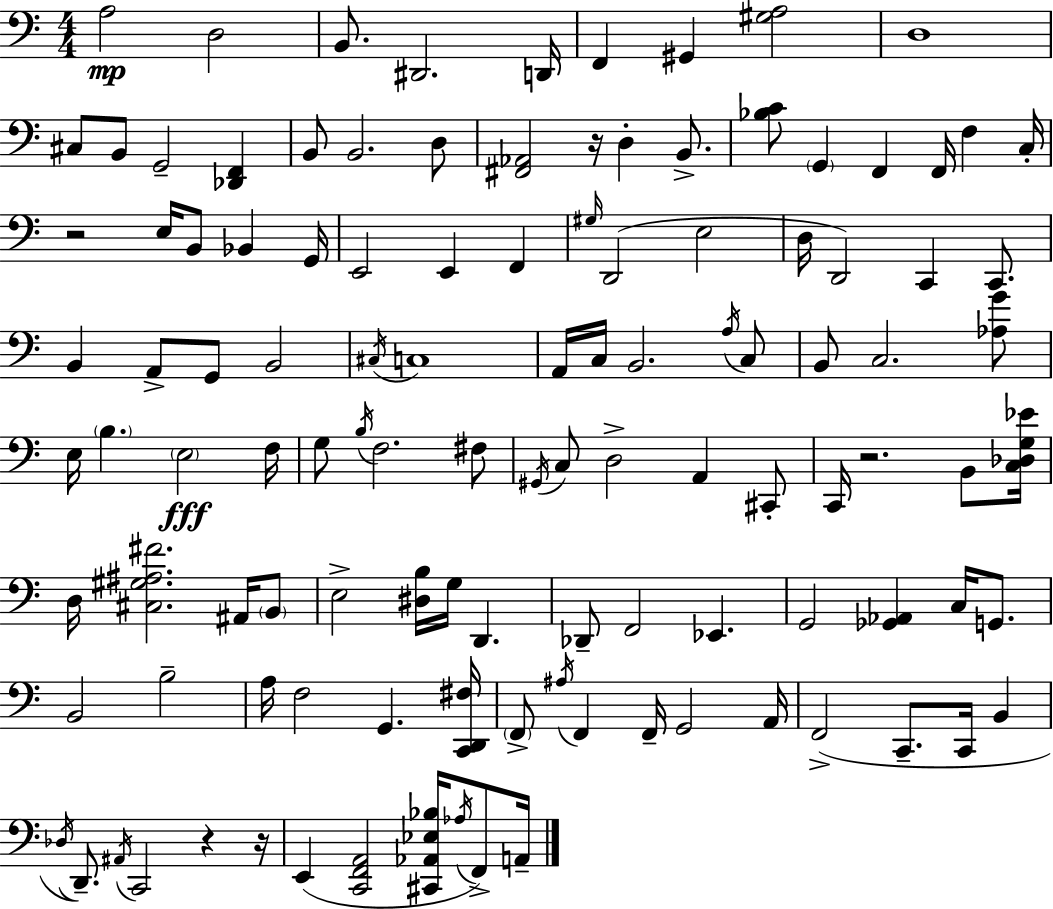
A3/h D3/h B2/e. D#2/h. D2/s F2/q G#2/q [G#3,A3]/h D3/w C#3/e B2/e G2/h [Db2,F2]/q B2/e B2/h. D3/e [F#2,Ab2]/h R/s D3/q B2/e. [Bb3,C4]/e G2/q F2/q F2/s F3/q C3/s R/h E3/s B2/e Bb2/q G2/s E2/h E2/q F2/q {G#3/s} D2/h E3/h D3/s D2/h C2/q C2/e. B2/q A2/e G2/e B2/h {C#3/s} C3/w A2/s C3/s B2/h. {A3/s} C3/e B2/e C3/h. [Ab3,G4]/e E3/s B3/q. E3/h F3/s G3/e {B3/s} F3/h. F#3/e {G#2/s} C3/e D3/h A2/q C#2/e C2/s R/h. B2/e [C3,Db3,G3,Eb4]/s D3/s [C#3,G#3,A#3,F#4]/h. A#2/s B2/e E3/h [D#3,B3]/s G3/s D2/q. Db2/e F2/h Eb2/q. G2/h [Gb2,Ab2]/q C3/s G2/e. B2/h B3/h A3/s F3/h G2/q. [C2,D2,F#3]/s F2/e {A#3/s} F2/q F2/s G2/h A2/s F2/h C2/e. C2/s B2/q {Db3/s} D2/e. {A#2/s} C2/h R/q R/s E2/q [C2,F2,A2]/h [C#2,Ab2,Eb3,Bb3]/s {Ab3/s} F2/e A2/s